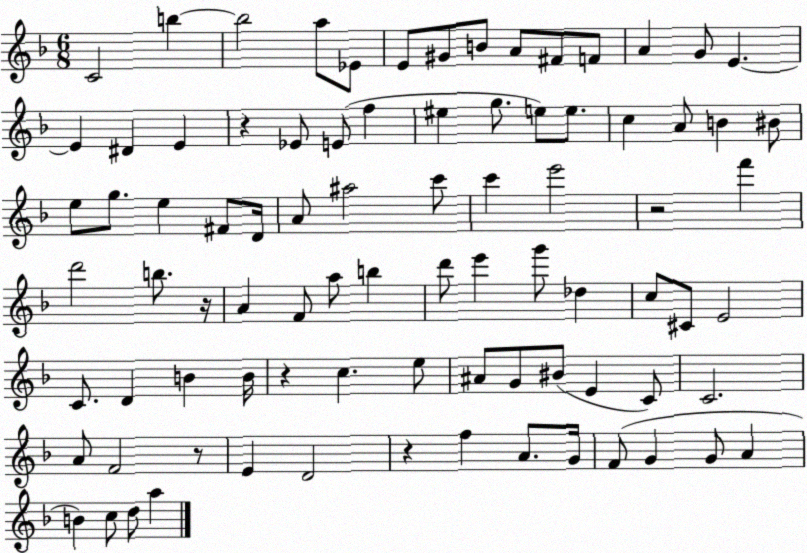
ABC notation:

X:1
T:
M:6/8
L:1/8
K:F
C4 =b2- | =b4 a _E | E ^G =B A ^F =F | A2 G E3- |
E2 ^D2 E2 | z2 _E (=E f2 | ^e2 g3/2 =e) =e3/2 | c2 A =B2 ^B |
e g3/2 e2 ^F D/2 | A ^a4 c' | c'2 e'4 | z4 f'2 |
d'4 =b3/2 z/2 | A2 F a =b2 | d' e'2 g' _d2 | c ^C E4 |
C3/2 D2 =B2 =B/2 | z2 c3 e | ^A G (^B E2 C) | C6 |
A F4 z | E2 D4 | z2 f2 A3/2 G/2 | (F G2 G A2 |
=B2) c d a2 |]